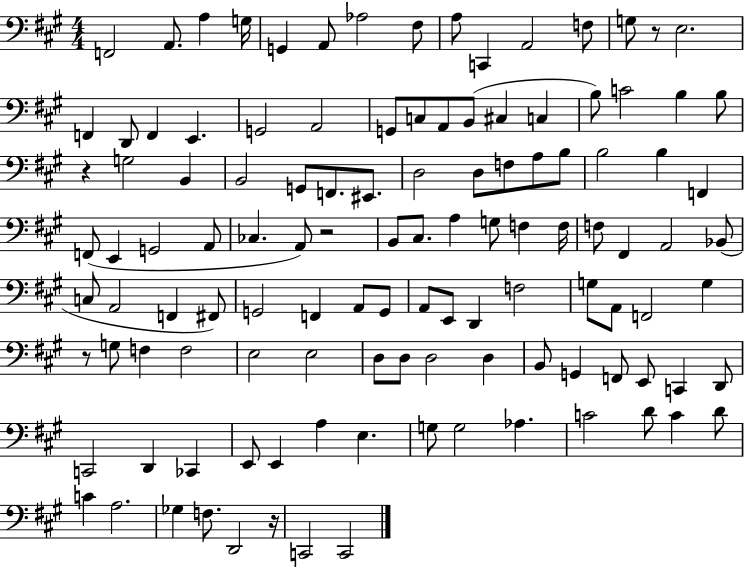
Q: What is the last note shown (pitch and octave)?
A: C2